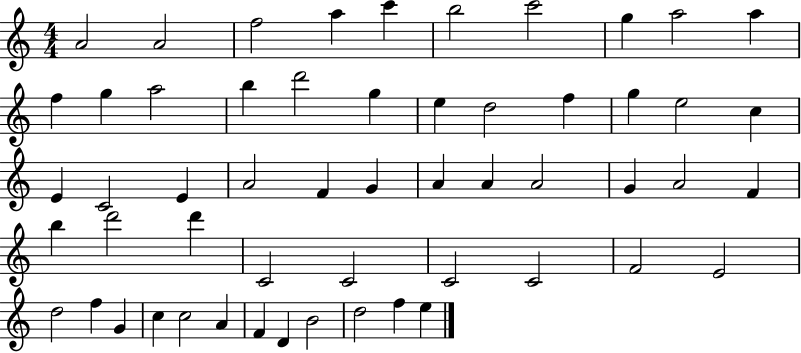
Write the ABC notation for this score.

X:1
T:
M:4/4
L:1/8
K:C
A4 A4 | f4 a2 c'2 | b4 c'4 | g2 a4 a2 |
f2 g2 a4 | b2 d'4 g2 | e2 d4 f2 | g2 e4 c2 |
E2 C4 E2 | A4 F2 G2 | A2 A2 A4 | G2 A4 F2 |
b2 d'4 d'2 | C4 C4 | C4 C4 | F4 E4 |
d4 f2 G2 | c2 c4 A2 | F2 D2 B4 | d4 f2 e2 |]